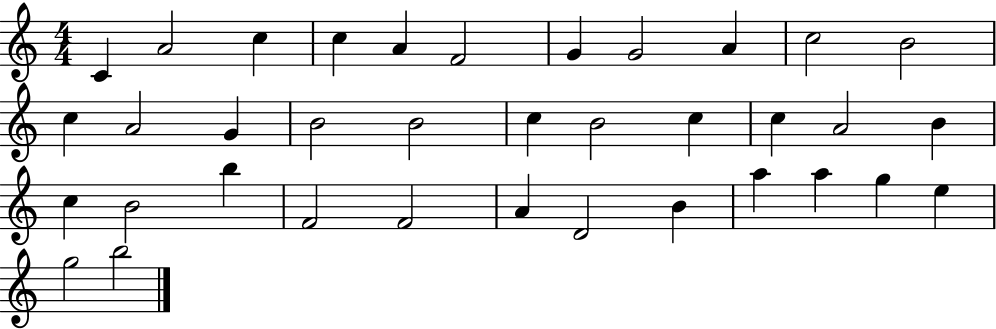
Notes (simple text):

C4/q A4/h C5/q C5/q A4/q F4/h G4/q G4/h A4/q C5/h B4/h C5/q A4/h G4/q B4/h B4/h C5/q B4/h C5/q C5/q A4/h B4/q C5/q B4/h B5/q F4/h F4/h A4/q D4/h B4/q A5/q A5/q G5/q E5/q G5/h B5/h